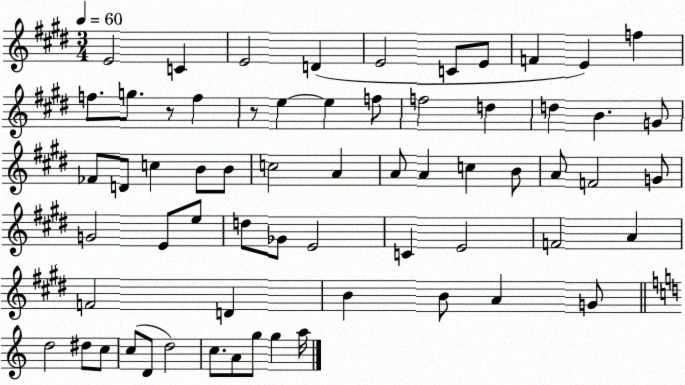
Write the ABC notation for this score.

X:1
T:
M:3/4
L:1/8
Q:1/4=60
K:E
E4 =C2 | E4 (=D2 | E4 =C E | =F2 E2) =f2 |
=f3/2 =g3/2 z =f2 | z e2- e2 =f | =f4 =d2 | =d2 B3 =G |
_F =D =c2 B B | =c4 A2 | A A2 =c2 B | A =F4 =G |
=G4 E e | =d _G E4 | =C2 E4 | =F4 A2 |
=F4 =D2 | B2 B A2 =G ||
K:Am
d4 ^d c | (c D d4) | c3/2 A g g2 a/2 |]